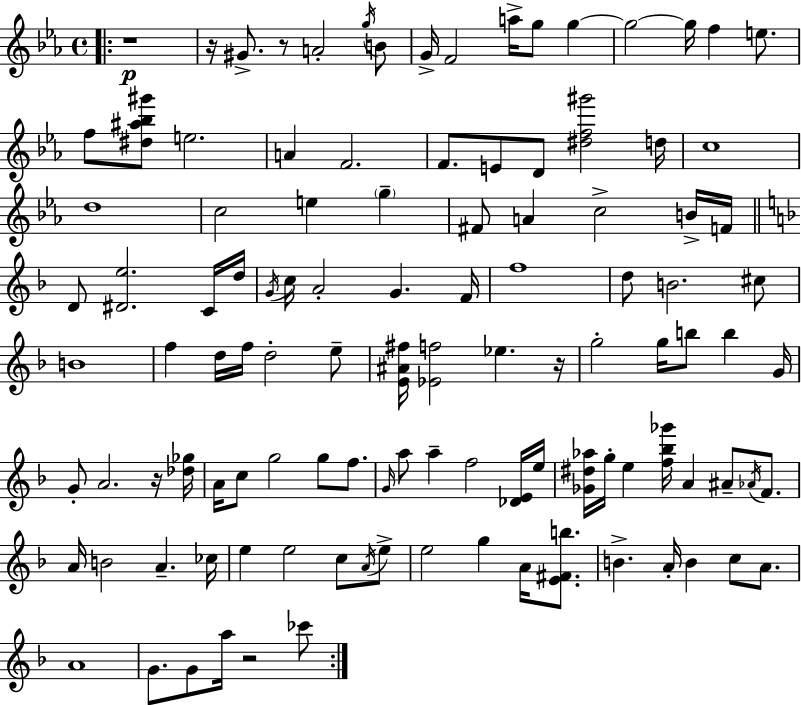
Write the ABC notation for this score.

X:1
T:
M:C
L:1/8
K:Cm
|: !p!z8 | z/2 !accent!^G3/2 z .=A4 {/=g/2} =B | !accent!G/2 F4 !accent!=a/2 g g2- | g4- g/2 f2 =e3/2 |
f [^d^ab^g'] =e6 | =A2 F6 | F3/2 =E D [^df^g']4 =d/2 | c8 |
d8 | c4 =e2 !tenuto!g2 | ^F =A2 !accent!c4 !accent!=B/2 =F/2 ||
K:F
D [^De]6 C/2 =d/2 | {/G/2} c/2 .A4 G3 F/2 | f8 | d =B6 ^c |
=B8 | f2 d/2 f/2 .d4 !tenuto!e | [E^A^f]/2 [_E=f]4 _e3 z/2 | .g4 g/2 =b =b2 G/2 |
.G A6 z/2 [_d_g]/2 | A/2 c g4 g f3/2 | {G/2} a !tenuto!a2 f4 [_DE]/2 e/2 | [_G^d_a]/2 .=g/2 e2 [fb_g']/2 =A2 !tenuto!^A {/_A/2} F3/2 |
A/2 =B4 !tenuto!A3 _c/2 | e2 e4 c {/A/2} !accent!e | e4 g2 A/2 [E^F=b]3/2 | !accent!=B3 .A/2 =B2 c A3/2 |
A8 | G3/2 G a/2 z4 _c' :|